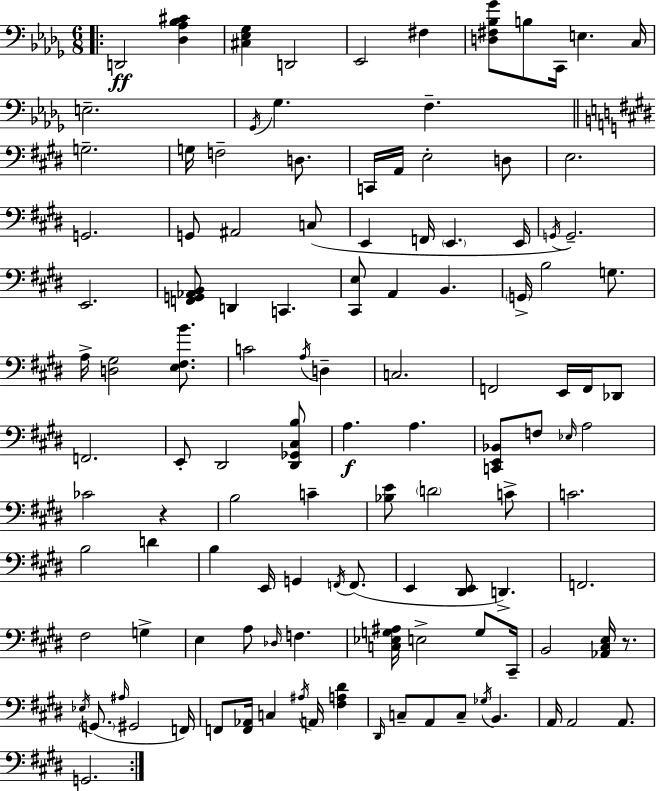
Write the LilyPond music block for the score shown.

{
  \clef bass
  \numericTimeSignature
  \time 6/8
  \key bes \minor
  \repeat volta 2 { \bar ".|:" d,2\ff <des aes bes cis'>4 | <cis ees ges>4 d,2 | ees,2 fis4 | <d fis bes ges'>8 b8 c,16 e4. c16 | \break e2.-- | \acciaccatura { ges,16 } ges4. f4.-- | \bar "||" \break \key e \major g2.-- | g16 f2-- d8. | c,16 a,16 e2-. d8 | e2. | \break g,2. | g,8 ais,2 c8( | e,4 f,16 \parenthesize e,4. e,16 | \acciaccatura { g,16 }) g,2.-- | \break e,2. | <f, g, aes, b,>8 d,4 c,4. | <cis, e>8 a,4 b,4. | \parenthesize g,16-> b2 g8. | \break a16-> <d gis>2 <e fis b'>8. | c'2 \acciaccatura { a16 } d4-- | c2. | f,2 e,16 f,16 des,8 | \break f,2. | e,8-. dis,2 <dis, ges, cis b>8 | a4.\f a4. | <c, e, bes,>8 f8 \grace { ees16 } a2 | \break ces'2 r4 | b2 c'4-- | <bes e'>8 \parenthesize d'2 c'8-> | c'2. | \break b2 d'4 | b4 e,16 g,4 \acciaccatura { f,16 } f,8.( | e,4 <dis, e,>8 d,4.->) | f,2. | \break fis2 g4-> | e4 a8 \grace { des16 } f4. | <c ees g ais>16 e2-> g8 cis,16-- | b,2 <aes, cis e>16 r8. | \break \acciaccatura { ees16 } \parenthesize g,8.( \grace { ais16 } gis,2 f,16) | f,8 <f, aes,>16 c4 \acciaccatura { ais16 } a,16 <fis a dis'>4 | \grace { dis,16 } c8-- a,8 c8-- \acciaccatura { ges16 } b,4. | a,16 a,2 a,8. | \break g,2. | }
}